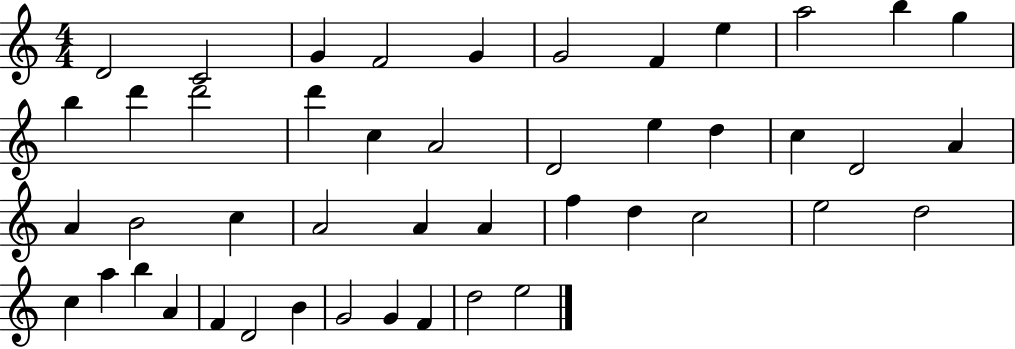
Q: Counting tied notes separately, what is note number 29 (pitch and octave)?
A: A4